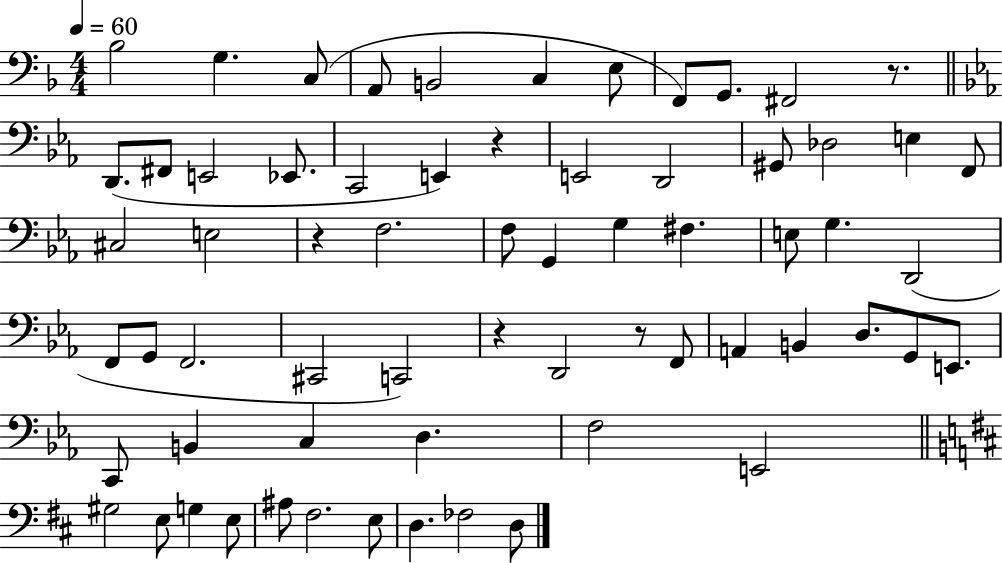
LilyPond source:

{
  \clef bass
  \numericTimeSignature
  \time 4/4
  \key f \major
  \tempo 4 = 60
  bes2 g4. c8( | a,8 b,2 c4 e8 | f,8) g,8. fis,2 r8. | \bar "||" \break \key c \minor d,8.( fis,8 e,2 ees,8. | c,2 e,4) r4 | e,2 d,2 | gis,8 des2 e4 f,8 | \break cis2 e2 | r4 f2. | f8 g,4 g4 fis4. | e8 g4. d,2( | \break f,8 g,8 f,2. | cis,2 c,2) | r4 d,2 r8 f,8 | a,4 b,4 d8. g,8 e,8. | \break c,8 b,4 c4 d4. | f2 e,2 | \bar "||" \break \key b \minor gis2 e8 g4 e8 | ais8 fis2. e8 | d4. fes2 d8 | \bar "|."
}